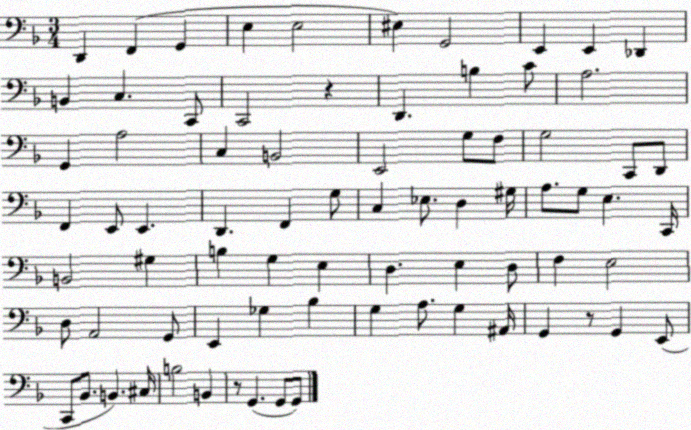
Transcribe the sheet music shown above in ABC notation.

X:1
T:
M:3/4
L:1/8
K:F clef=bass
D,,2 (F,,2 G,,2 | E,2 E,4 | ^E,2) G,,4 | E,,2 E,,2 _D,,2 |
=B,,2 C,3 C,, | C,,4 z2 | D,,3 =B,2 C | A,6 |
G,,2 A,4 | C,2 =B,,4 | E,,4 G, F, | G,4 C,, D,, |
F,,2 E,, E,,3 | D,,3 F,,2 G, | C,2 _E,3/2 D,2 ^G,/2 | A,3/2 G, E,3 C,,/2 |
=B,,4 ^G,2 | =B,2 G,2 E,2 | D,3 E,2 D, | F,2 E,4 |
D, A,,4 G,, | E,,2 _G,2 B,2 | G,2 A,3/2 G,2 ^A,,/2 | G,,2 z G,,2 (E,, |
C,, B,,3/2 =B,,3) ^C,/2 | =B,4 =B,,2 | z (G,,3 G,, G,,) |]